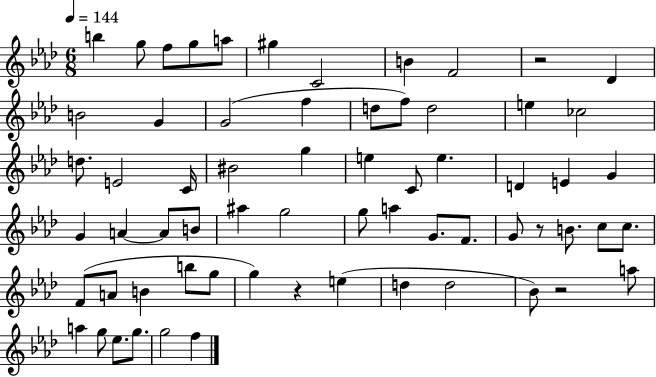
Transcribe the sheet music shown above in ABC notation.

X:1
T:
M:6/8
L:1/8
Q:1/4=144
K:Ab
=b2 g f g =a | ^g2 C4 | =B2 F4 | z4 D2 |
=B4 G2 | (G4 f2 | =d f) =d4 | =e2 _c4 |
=d3/2 =E4 C/2 | ^B4 g2 | =e2 C =e3 | =D2 =E2 G2 |
G2 =A2- =A =B | ^a2 g4 | g =a2 G3/2 F3/2 | G z =B3/2 c c3/2 |
(F =A =B2 =b g | g2) z2 (=e2 | =d2 =d4 | B) z4 =a |
=a2 g e3/2 g3/2 | g4 f2 |]